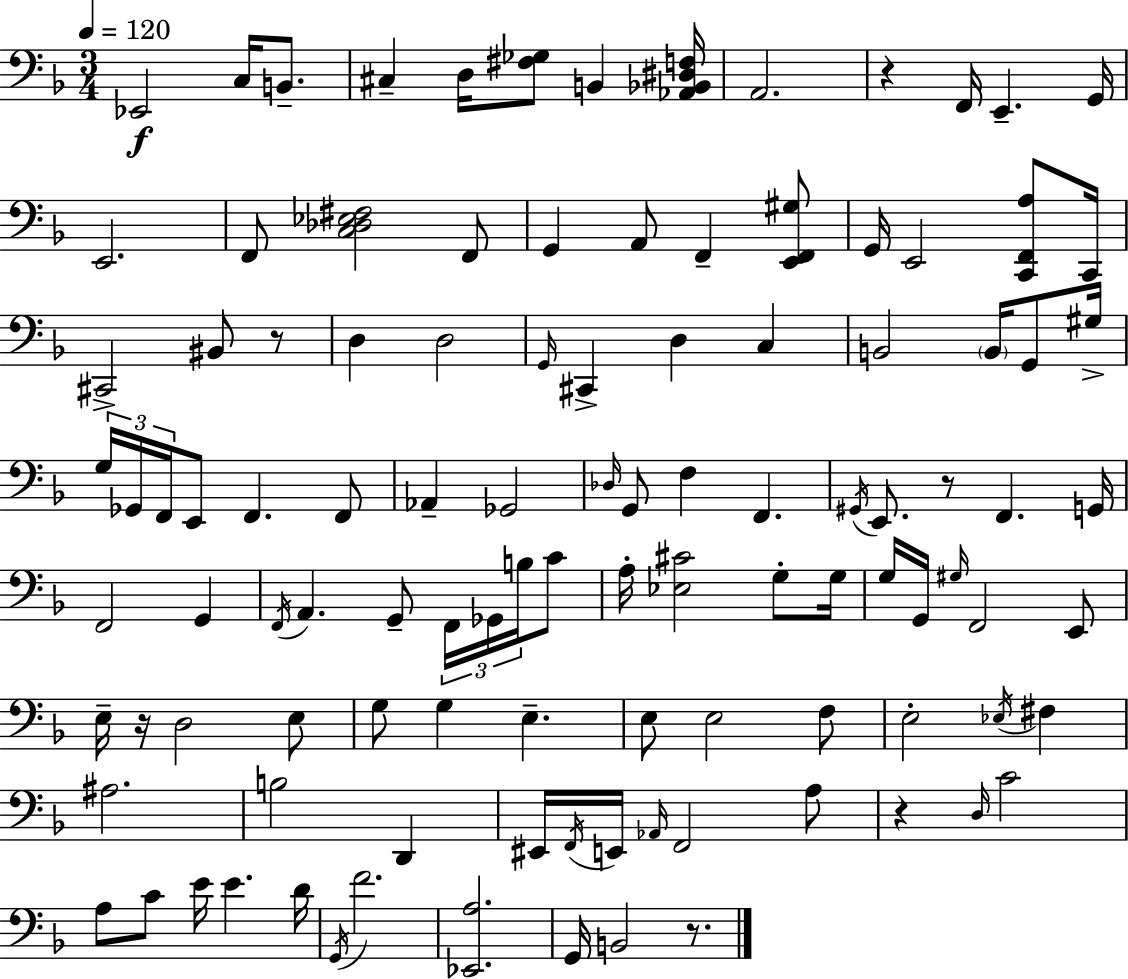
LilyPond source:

{
  \clef bass
  \numericTimeSignature
  \time 3/4
  \key f \major
  \tempo 4 = 120
  ees,2\f c16 b,8.-- | cis4-- d16 <fis ges>8 b,4 <aes, bes, dis f>16 | a,2. | r4 f,16 e,4.-- g,16 | \break e,2. | f,8 <c des ees fis>2 f,8 | g,4 a,8 f,4-- <e, f, gis>8 | g,16 e,2 <c, f, a>8 c,16 | \break cis,2-> bis,8 r8 | d4 d2 | \grace { g,16 } cis,4-> d4 c4 | b,2 \parenthesize b,16 g,8 gis16-> | \break \tuplet 3/2 { g16 ges,16 f,16 } e,8 f,4. f,8 | aes,4-- ges,2 | \grace { des16 } g,8 f4 f,4. | \acciaccatura { gis,16 } e,8. r8 f,4. g,16 | \break f,2 g,4 | \acciaccatura { f,16 } a,4. g,8-- \tuplet 3/2 { f,16 ges,16 b16 } c'8 | a16-. <ees cis'>2 g8-. g16 | g16 g,16 \grace { gis16 } f,2 e,8 | \break e16-- r16 d2 e8 | g8 g4 e4.-- | e8 e2 f8 | e2-. \acciaccatura { ees16 } fis4 | \break ais2. | b2 d,4 | eis,16 \acciaccatura { f,16 } e,16 \grace { aes,16 } f,2 a8 | r4 \grace { d16 } c'2 | \break a8 c'8 e'16 e'4. d'16 | \acciaccatura { g,16 } f'2. | <ees, a>2. | g,16 b,2 r8. | \break \bar "|."
}